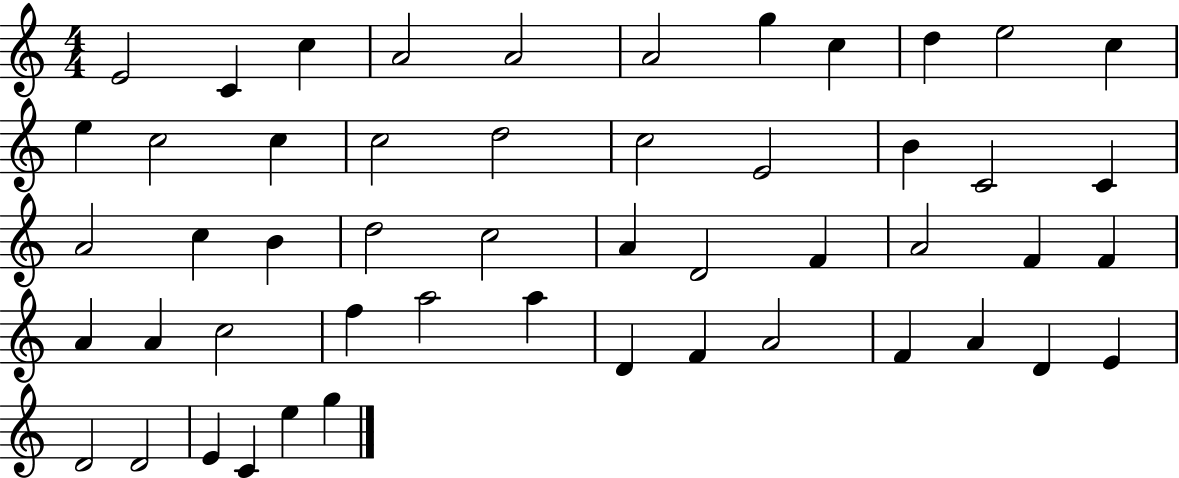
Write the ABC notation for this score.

X:1
T:
M:4/4
L:1/8
K:C
E4 C2 c2 | A4 A4 | A4 g2 c2 | d2 e4 c2 |
e2 c4 c2 | c4 d4 | c4 E4 | B2 C4 C2 |
A4 c2 B2 | d4 c4 | A2 D4 F2 | A4 F2 F2 |
A2 A2 c4 | f2 a4 a2 | D2 F2 A4 | F2 A2 D2 E2 |
D4 D4 | E2 C2 e2 g2 |]